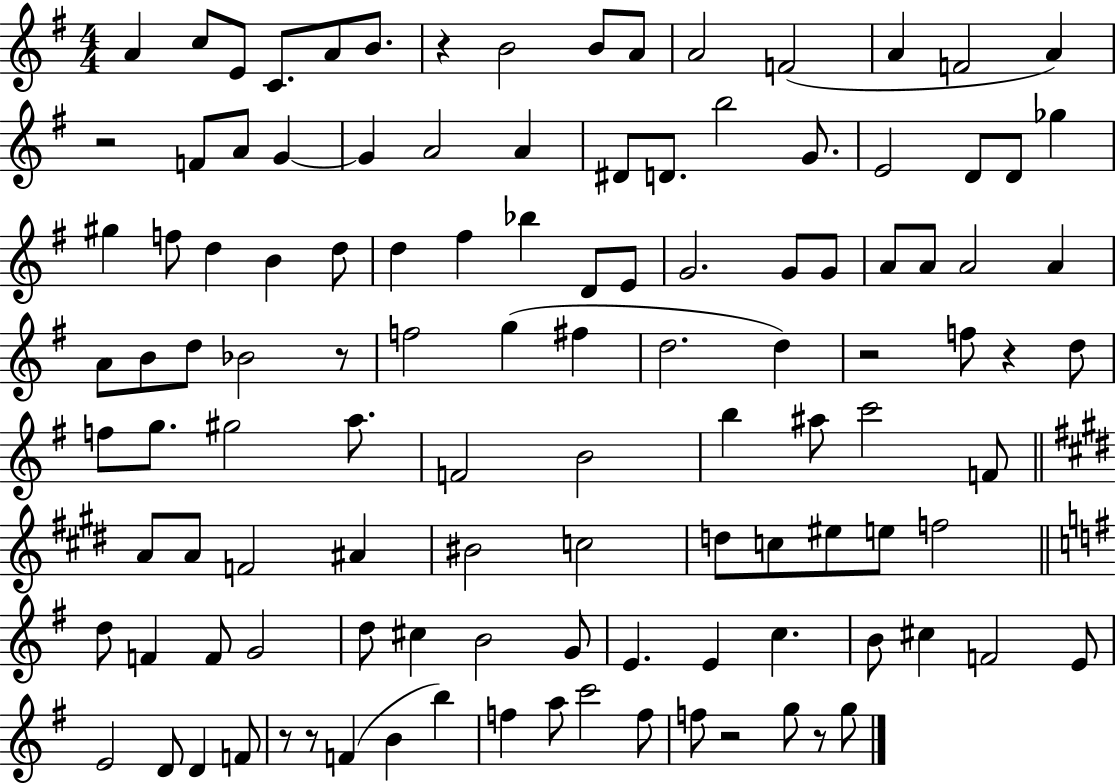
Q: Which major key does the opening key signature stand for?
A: G major